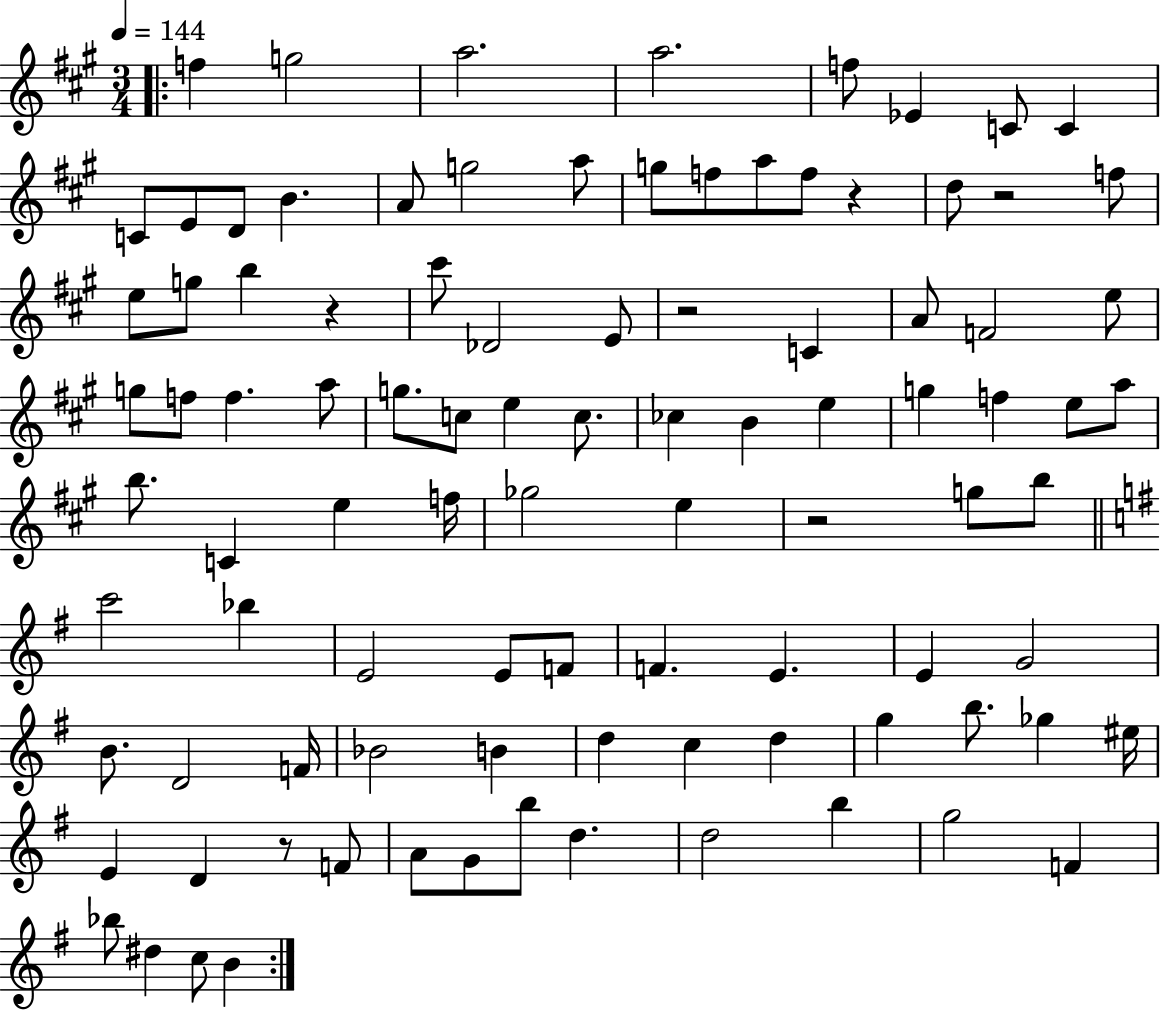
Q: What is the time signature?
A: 3/4